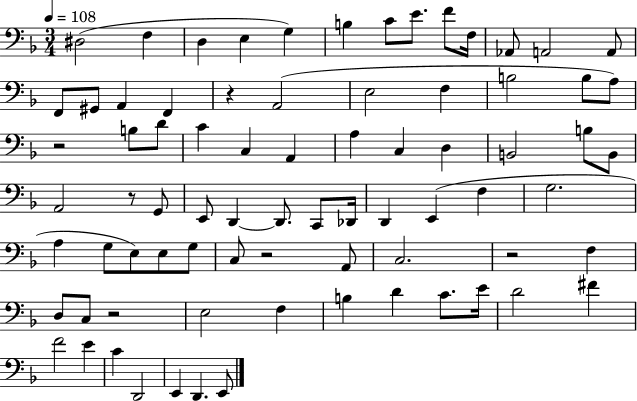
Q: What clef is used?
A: bass